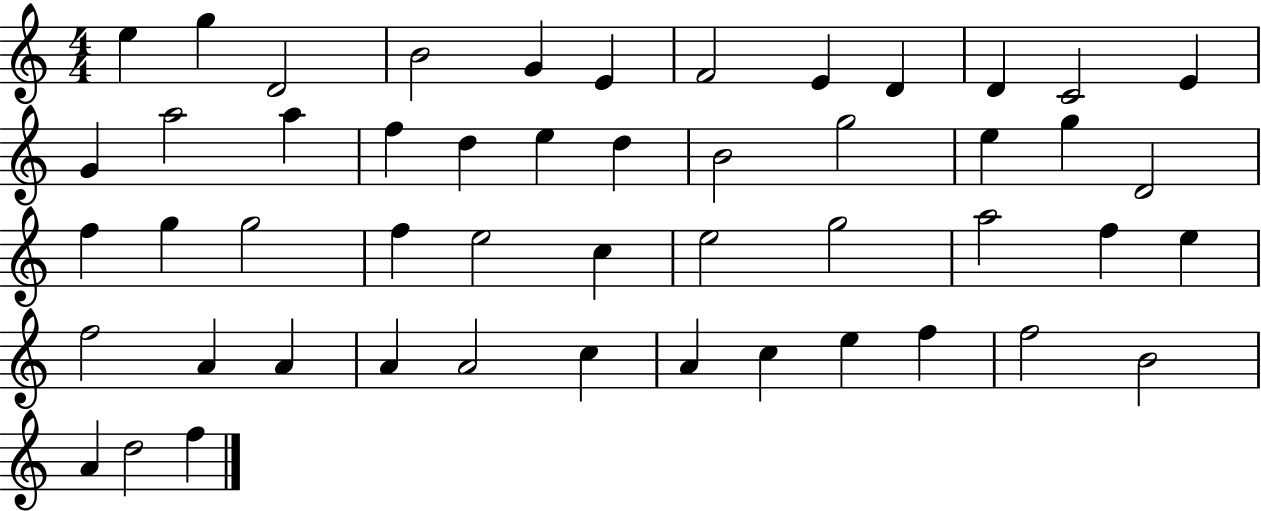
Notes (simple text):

E5/q G5/q D4/h B4/h G4/q E4/q F4/h E4/q D4/q D4/q C4/h E4/q G4/q A5/h A5/q F5/q D5/q E5/q D5/q B4/h G5/h E5/q G5/q D4/h F5/q G5/q G5/h F5/q E5/h C5/q E5/h G5/h A5/h F5/q E5/q F5/h A4/q A4/q A4/q A4/h C5/q A4/q C5/q E5/q F5/q F5/h B4/h A4/q D5/h F5/q